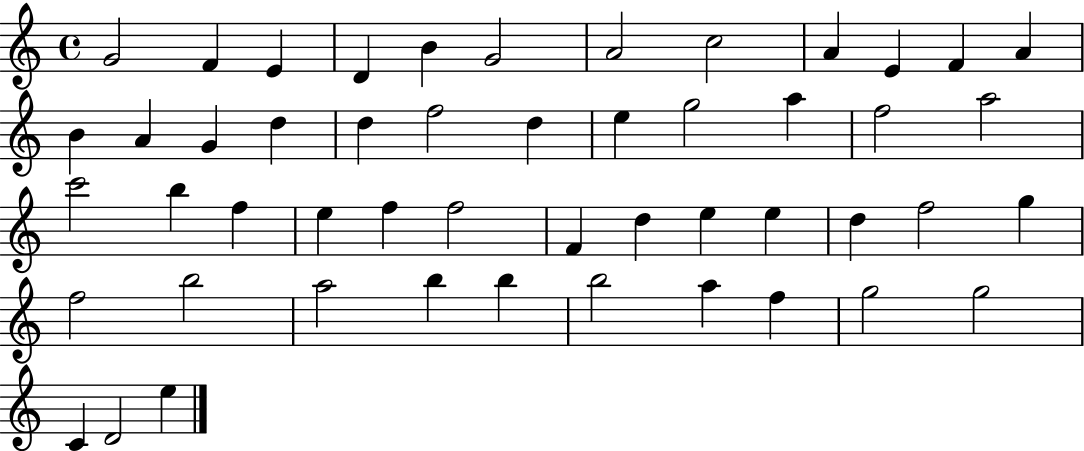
{
  \clef treble
  \time 4/4
  \defaultTimeSignature
  \key c \major
  g'2 f'4 e'4 | d'4 b'4 g'2 | a'2 c''2 | a'4 e'4 f'4 a'4 | \break b'4 a'4 g'4 d''4 | d''4 f''2 d''4 | e''4 g''2 a''4 | f''2 a''2 | \break c'''2 b''4 f''4 | e''4 f''4 f''2 | f'4 d''4 e''4 e''4 | d''4 f''2 g''4 | \break f''2 b''2 | a''2 b''4 b''4 | b''2 a''4 f''4 | g''2 g''2 | \break c'4 d'2 e''4 | \bar "|."
}